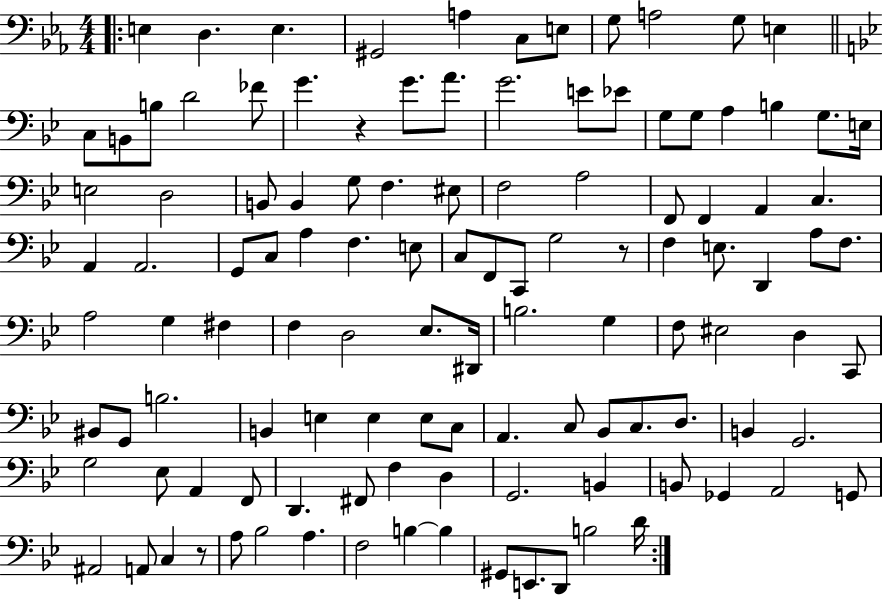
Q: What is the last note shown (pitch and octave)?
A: D4